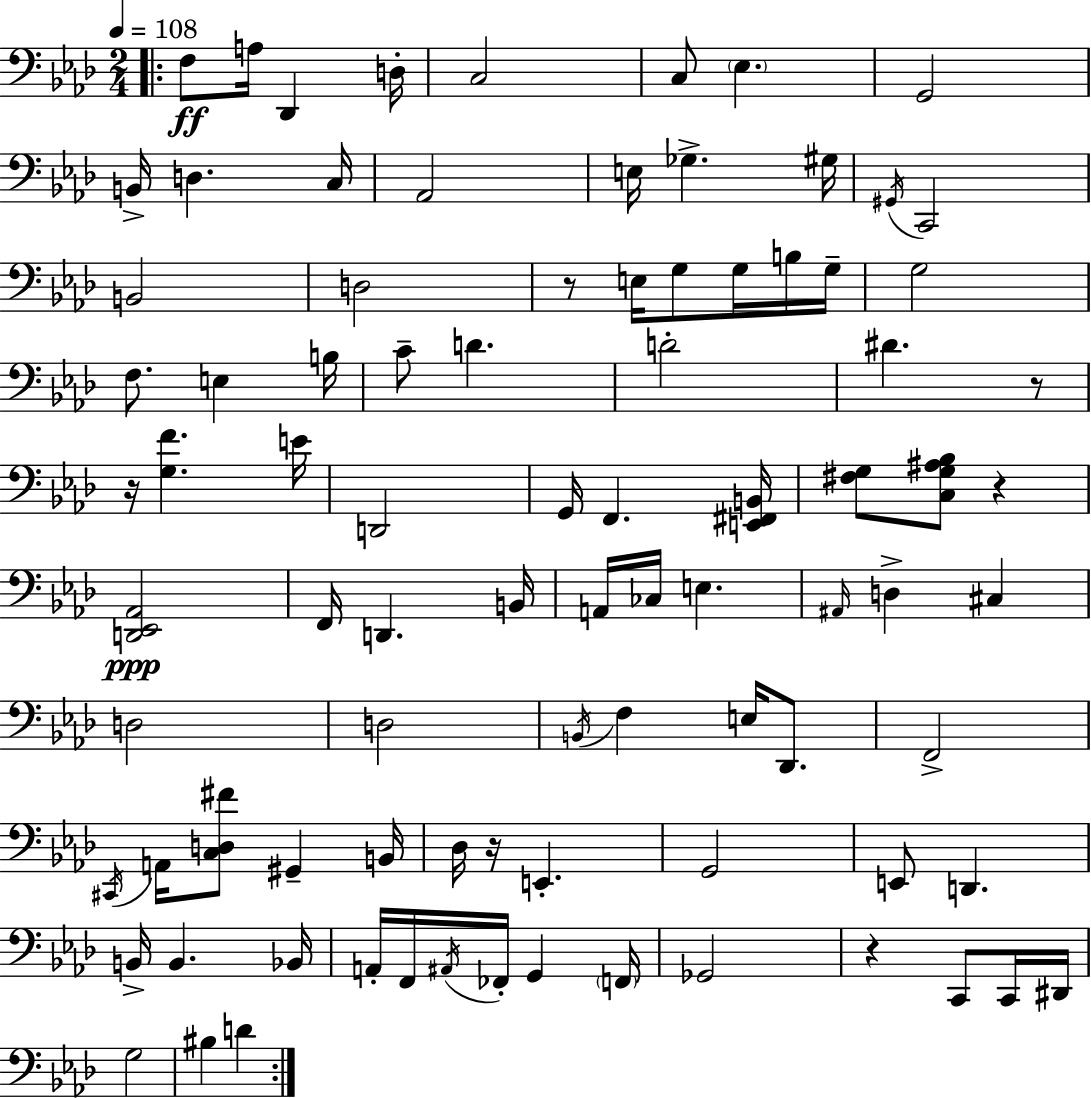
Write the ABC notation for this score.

X:1
T:
M:2/4
L:1/8
Q:1/4=108
K:Fm clef=bass
|: !ff!F, =A,/2 D,,2 .=D,/2 | C,4 | C, E,3 | G,,4 |
!accent!=B,,/2 =D,3 C,/2 | A,,4 | =E,/2 !accent!_G,3 ^G,/2 | {/^G,,/2} C,,4 |
=B,,4 | =D,4 | z =E,/2 G, G,/2 =B,/2 !tenuto!G,/2 | G,4 |
F,3/2 =E,2 =B,/2 | !tenuto!C =D3 | .=D4 | ^D3 z |
z/2 [G,F]3 =E/2 | =D,,4 | G,,/2 F,,3 [=E,,^F,,=B,,]/2 | [^F,G,] [C,G,^A,B,] z2 |
!ppp![=D,,E,,A,,]4 | F,,/2 =D,,3 =B,,/2 | =A,,/2 _C,/2 =E,3 | {^A,,/2} !accent!=D,2 ^C,2 |
=D,4 | =D,4 | {/=B,,/2} F,2 =E,/2 D,,3/2 | !accent!F,,4 |
{/^C,,/2} =A,,/2 [=C,=D,^F] !tenuto!^G,,2 =B,,/2 | D,/2 z/2 .=E,,3 | G,,4 | =E,, =D,,3 |
!accent!=B,,/2 =B,,3 _B,,/2 | .=A,,/2 F,,/2 {/^A,,/2} ._F,,/2 G,,2 =F,,/2 | _G,,4 | z2 C,, C,,/2 ^D,,/2 |
G,4 | ^B,2 =D2 :|